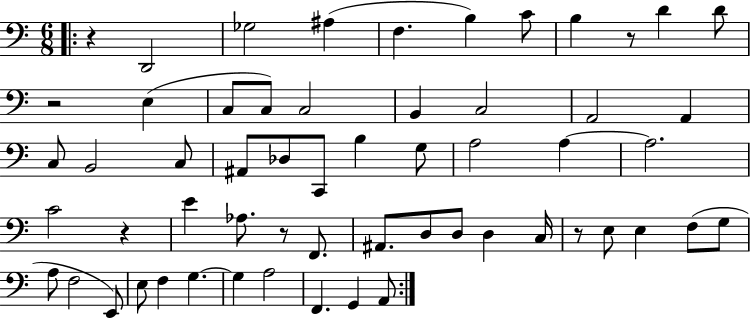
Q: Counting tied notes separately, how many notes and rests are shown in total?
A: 58